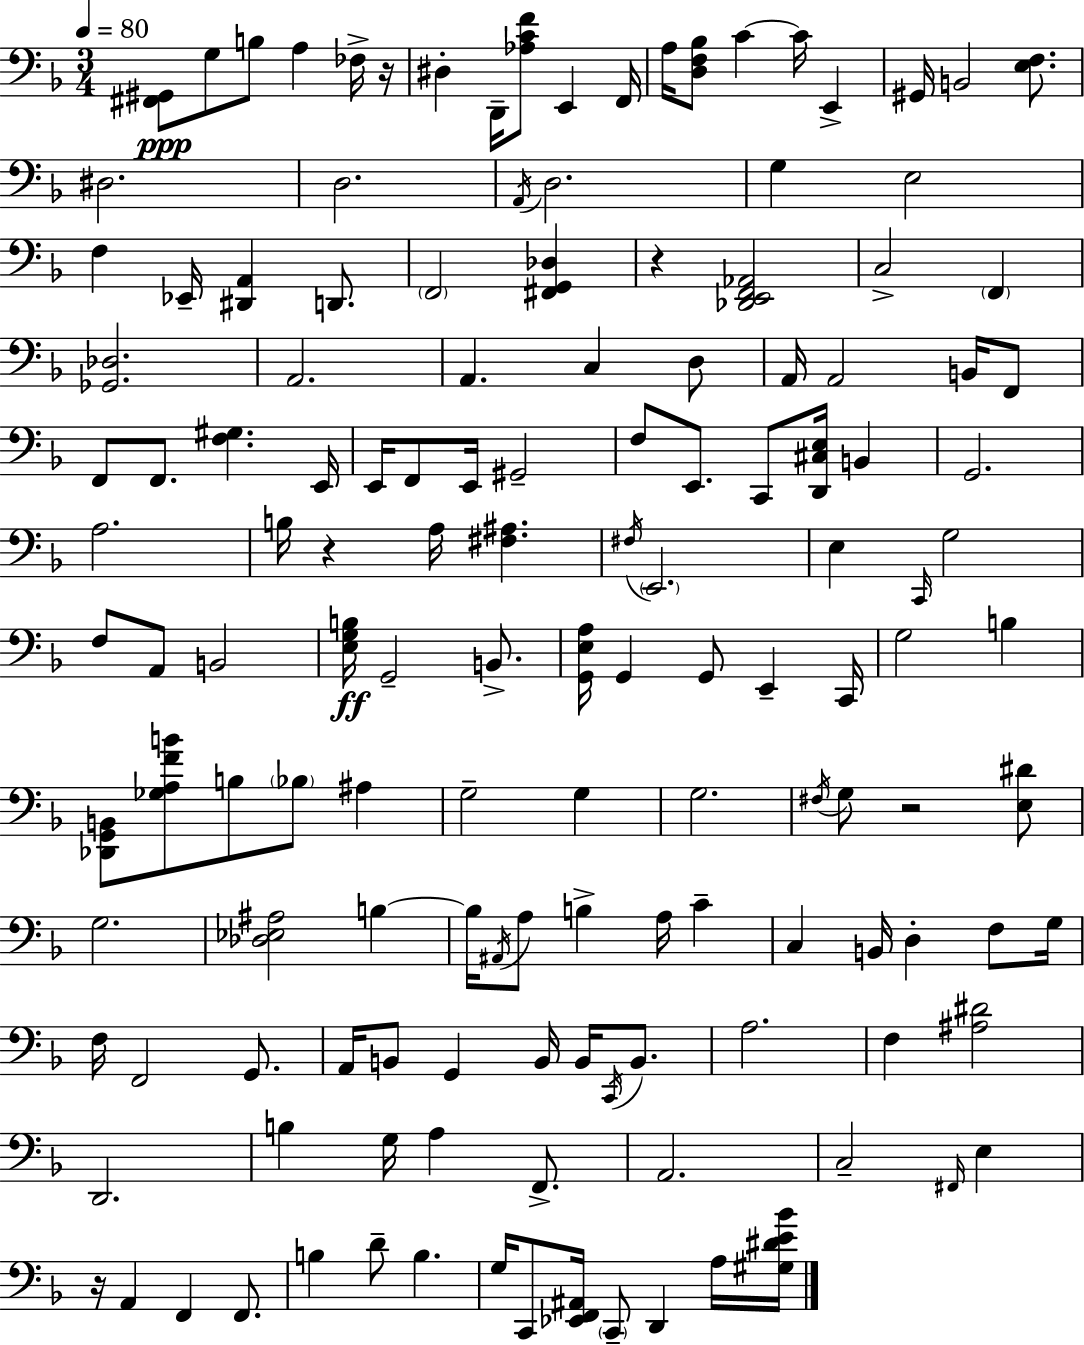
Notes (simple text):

[F#2,G#2]/e G3/e B3/e A3/q Fb3/s R/s D#3/q D2/s [Ab3,C4,F4]/e E2/q F2/s A3/s [D3,F3,Bb3]/e C4/q C4/s E2/q G#2/s B2/h [E3,F3]/e. D#3/h. D3/h. {A2/s} D3/h. G3/q E3/h F3/q Eb2/s [D#2,A2]/q D2/e. F2/h [F#2,G2,Db3]/q R/q [Db2,E2,F2,Ab2]/h C3/h F2/q [Gb2,Db3]/h. A2/h. A2/q. C3/q D3/e A2/s A2/h B2/s F2/e F2/e F2/e. [F3,G#3]/q. E2/s E2/s F2/e E2/s G#2/h F3/e E2/e. C2/e [D2,C#3,E3]/s B2/q G2/h. A3/h. B3/s R/q A3/s [F#3,A#3]/q. {F#3/s} E2/h. E3/q {C2/s} G3/h F3/e A2/e B2/h [E3,G3,B3]/s G2/h B2/e. [G2,E3,A3]/s G2/q G2/e E2/q C2/s G3/h B3/q [Db2,G2,B2]/e [Gb3,A3,F4,B4]/e B3/e Bb3/e A#3/q G3/h G3/q G3/h. {F#3/s} G3/e R/h [E3,D#4]/e G3/h. [Db3,Eb3,A#3]/h B3/q B3/s {A#2/s} A3/e B3/q A3/s C4/q C3/q B2/s D3/q F3/e G3/s F3/s F2/h G2/e. A2/s B2/e G2/q B2/s B2/s {C2/s} B2/e. A3/h. F3/q [A#3,D#4]/h D2/h. B3/q G3/s A3/q F2/e. A2/h. C3/h {F#2/s} E3/q R/s A2/q F2/q F2/e. B3/q D4/e B3/q. G3/s C2/e [Eb2,F2,A#2]/s C2/e D2/q A3/s [G#3,D#4,E4,Bb4]/s